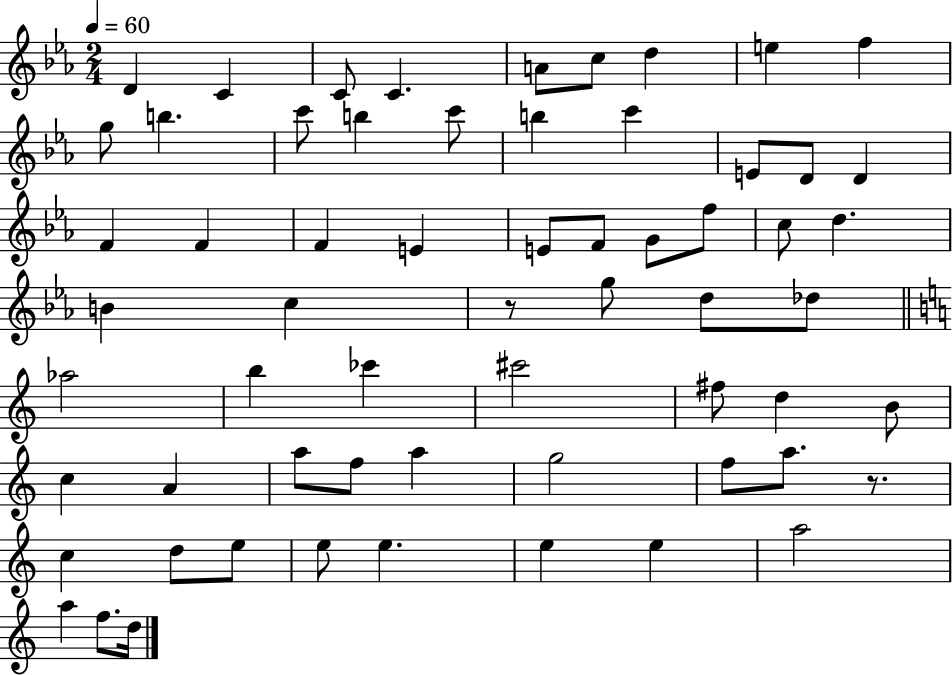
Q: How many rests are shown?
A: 2